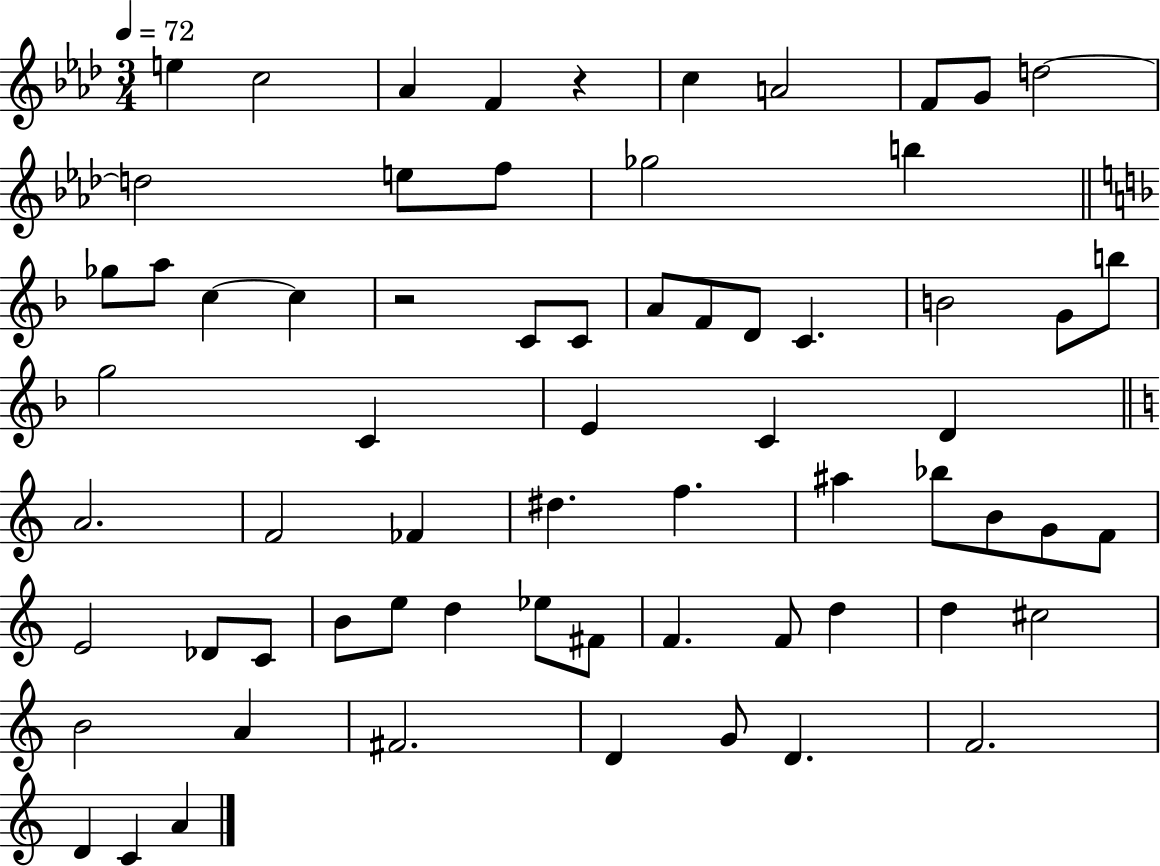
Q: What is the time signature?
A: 3/4